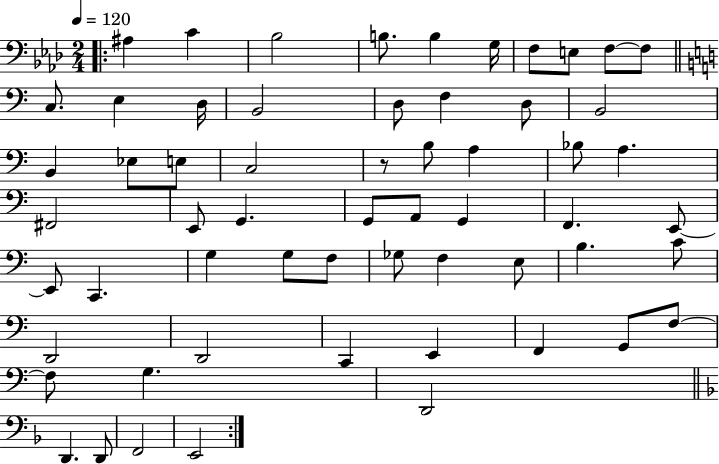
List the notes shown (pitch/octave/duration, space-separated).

A#3/q C4/q Bb3/h B3/e. B3/q G3/s F3/e E3/e F3/e F3/e C3/e. E3/q D3/s B2/h D3/e F3/q D3/e B2/h B2/q Eb3/e E3/e C3/h R/e B3/e A3/q Bb3/e A3/q. F#2/h E2/e G2/q. G2/e A2/e G2/q F2/q. E2/e E2/e C2/q. G3/q G3/e F3/e Gb3/e F3/q E3/e B3/q. C4/e D2/h D2/h C2/q E2/q F2/q G2/e F3/e F3/e G3/q. D2/h D2/q. D2/e F2/h E2/h